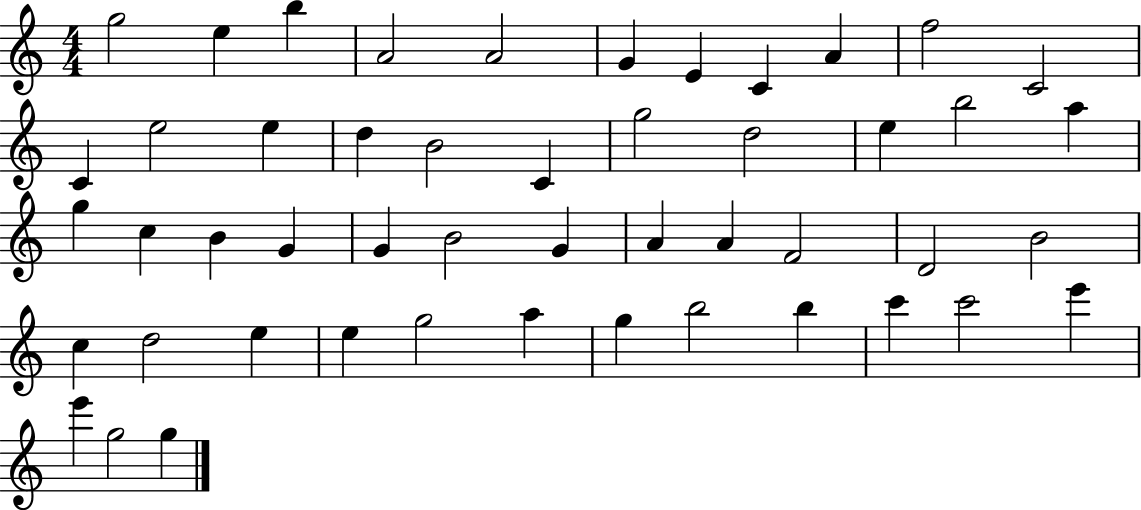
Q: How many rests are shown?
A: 0